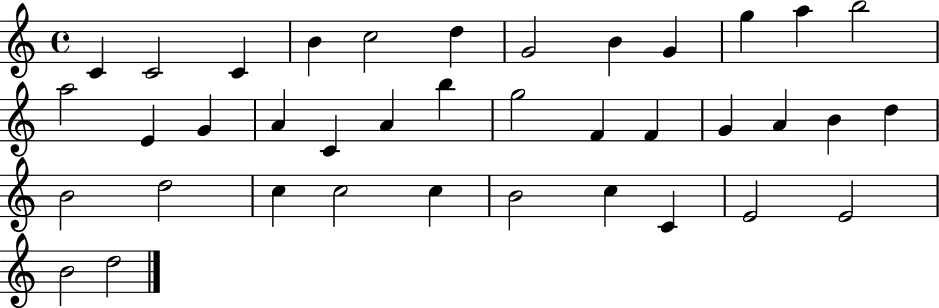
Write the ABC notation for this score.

X:1
T:
M:C
L:1/8
K:C
C2 C4 C2 | B2 c4 d2 | G4 B2 G2 | g2 a2 b4 |
a4 E2 G2 | A2 C2 A2 b2 | g4 F2 F2 | G2 A2 B2 d2 |
B4 d4 | c2 c4 c2 | B4 c2 C2 | E4 E4 |
B4 d4 |]